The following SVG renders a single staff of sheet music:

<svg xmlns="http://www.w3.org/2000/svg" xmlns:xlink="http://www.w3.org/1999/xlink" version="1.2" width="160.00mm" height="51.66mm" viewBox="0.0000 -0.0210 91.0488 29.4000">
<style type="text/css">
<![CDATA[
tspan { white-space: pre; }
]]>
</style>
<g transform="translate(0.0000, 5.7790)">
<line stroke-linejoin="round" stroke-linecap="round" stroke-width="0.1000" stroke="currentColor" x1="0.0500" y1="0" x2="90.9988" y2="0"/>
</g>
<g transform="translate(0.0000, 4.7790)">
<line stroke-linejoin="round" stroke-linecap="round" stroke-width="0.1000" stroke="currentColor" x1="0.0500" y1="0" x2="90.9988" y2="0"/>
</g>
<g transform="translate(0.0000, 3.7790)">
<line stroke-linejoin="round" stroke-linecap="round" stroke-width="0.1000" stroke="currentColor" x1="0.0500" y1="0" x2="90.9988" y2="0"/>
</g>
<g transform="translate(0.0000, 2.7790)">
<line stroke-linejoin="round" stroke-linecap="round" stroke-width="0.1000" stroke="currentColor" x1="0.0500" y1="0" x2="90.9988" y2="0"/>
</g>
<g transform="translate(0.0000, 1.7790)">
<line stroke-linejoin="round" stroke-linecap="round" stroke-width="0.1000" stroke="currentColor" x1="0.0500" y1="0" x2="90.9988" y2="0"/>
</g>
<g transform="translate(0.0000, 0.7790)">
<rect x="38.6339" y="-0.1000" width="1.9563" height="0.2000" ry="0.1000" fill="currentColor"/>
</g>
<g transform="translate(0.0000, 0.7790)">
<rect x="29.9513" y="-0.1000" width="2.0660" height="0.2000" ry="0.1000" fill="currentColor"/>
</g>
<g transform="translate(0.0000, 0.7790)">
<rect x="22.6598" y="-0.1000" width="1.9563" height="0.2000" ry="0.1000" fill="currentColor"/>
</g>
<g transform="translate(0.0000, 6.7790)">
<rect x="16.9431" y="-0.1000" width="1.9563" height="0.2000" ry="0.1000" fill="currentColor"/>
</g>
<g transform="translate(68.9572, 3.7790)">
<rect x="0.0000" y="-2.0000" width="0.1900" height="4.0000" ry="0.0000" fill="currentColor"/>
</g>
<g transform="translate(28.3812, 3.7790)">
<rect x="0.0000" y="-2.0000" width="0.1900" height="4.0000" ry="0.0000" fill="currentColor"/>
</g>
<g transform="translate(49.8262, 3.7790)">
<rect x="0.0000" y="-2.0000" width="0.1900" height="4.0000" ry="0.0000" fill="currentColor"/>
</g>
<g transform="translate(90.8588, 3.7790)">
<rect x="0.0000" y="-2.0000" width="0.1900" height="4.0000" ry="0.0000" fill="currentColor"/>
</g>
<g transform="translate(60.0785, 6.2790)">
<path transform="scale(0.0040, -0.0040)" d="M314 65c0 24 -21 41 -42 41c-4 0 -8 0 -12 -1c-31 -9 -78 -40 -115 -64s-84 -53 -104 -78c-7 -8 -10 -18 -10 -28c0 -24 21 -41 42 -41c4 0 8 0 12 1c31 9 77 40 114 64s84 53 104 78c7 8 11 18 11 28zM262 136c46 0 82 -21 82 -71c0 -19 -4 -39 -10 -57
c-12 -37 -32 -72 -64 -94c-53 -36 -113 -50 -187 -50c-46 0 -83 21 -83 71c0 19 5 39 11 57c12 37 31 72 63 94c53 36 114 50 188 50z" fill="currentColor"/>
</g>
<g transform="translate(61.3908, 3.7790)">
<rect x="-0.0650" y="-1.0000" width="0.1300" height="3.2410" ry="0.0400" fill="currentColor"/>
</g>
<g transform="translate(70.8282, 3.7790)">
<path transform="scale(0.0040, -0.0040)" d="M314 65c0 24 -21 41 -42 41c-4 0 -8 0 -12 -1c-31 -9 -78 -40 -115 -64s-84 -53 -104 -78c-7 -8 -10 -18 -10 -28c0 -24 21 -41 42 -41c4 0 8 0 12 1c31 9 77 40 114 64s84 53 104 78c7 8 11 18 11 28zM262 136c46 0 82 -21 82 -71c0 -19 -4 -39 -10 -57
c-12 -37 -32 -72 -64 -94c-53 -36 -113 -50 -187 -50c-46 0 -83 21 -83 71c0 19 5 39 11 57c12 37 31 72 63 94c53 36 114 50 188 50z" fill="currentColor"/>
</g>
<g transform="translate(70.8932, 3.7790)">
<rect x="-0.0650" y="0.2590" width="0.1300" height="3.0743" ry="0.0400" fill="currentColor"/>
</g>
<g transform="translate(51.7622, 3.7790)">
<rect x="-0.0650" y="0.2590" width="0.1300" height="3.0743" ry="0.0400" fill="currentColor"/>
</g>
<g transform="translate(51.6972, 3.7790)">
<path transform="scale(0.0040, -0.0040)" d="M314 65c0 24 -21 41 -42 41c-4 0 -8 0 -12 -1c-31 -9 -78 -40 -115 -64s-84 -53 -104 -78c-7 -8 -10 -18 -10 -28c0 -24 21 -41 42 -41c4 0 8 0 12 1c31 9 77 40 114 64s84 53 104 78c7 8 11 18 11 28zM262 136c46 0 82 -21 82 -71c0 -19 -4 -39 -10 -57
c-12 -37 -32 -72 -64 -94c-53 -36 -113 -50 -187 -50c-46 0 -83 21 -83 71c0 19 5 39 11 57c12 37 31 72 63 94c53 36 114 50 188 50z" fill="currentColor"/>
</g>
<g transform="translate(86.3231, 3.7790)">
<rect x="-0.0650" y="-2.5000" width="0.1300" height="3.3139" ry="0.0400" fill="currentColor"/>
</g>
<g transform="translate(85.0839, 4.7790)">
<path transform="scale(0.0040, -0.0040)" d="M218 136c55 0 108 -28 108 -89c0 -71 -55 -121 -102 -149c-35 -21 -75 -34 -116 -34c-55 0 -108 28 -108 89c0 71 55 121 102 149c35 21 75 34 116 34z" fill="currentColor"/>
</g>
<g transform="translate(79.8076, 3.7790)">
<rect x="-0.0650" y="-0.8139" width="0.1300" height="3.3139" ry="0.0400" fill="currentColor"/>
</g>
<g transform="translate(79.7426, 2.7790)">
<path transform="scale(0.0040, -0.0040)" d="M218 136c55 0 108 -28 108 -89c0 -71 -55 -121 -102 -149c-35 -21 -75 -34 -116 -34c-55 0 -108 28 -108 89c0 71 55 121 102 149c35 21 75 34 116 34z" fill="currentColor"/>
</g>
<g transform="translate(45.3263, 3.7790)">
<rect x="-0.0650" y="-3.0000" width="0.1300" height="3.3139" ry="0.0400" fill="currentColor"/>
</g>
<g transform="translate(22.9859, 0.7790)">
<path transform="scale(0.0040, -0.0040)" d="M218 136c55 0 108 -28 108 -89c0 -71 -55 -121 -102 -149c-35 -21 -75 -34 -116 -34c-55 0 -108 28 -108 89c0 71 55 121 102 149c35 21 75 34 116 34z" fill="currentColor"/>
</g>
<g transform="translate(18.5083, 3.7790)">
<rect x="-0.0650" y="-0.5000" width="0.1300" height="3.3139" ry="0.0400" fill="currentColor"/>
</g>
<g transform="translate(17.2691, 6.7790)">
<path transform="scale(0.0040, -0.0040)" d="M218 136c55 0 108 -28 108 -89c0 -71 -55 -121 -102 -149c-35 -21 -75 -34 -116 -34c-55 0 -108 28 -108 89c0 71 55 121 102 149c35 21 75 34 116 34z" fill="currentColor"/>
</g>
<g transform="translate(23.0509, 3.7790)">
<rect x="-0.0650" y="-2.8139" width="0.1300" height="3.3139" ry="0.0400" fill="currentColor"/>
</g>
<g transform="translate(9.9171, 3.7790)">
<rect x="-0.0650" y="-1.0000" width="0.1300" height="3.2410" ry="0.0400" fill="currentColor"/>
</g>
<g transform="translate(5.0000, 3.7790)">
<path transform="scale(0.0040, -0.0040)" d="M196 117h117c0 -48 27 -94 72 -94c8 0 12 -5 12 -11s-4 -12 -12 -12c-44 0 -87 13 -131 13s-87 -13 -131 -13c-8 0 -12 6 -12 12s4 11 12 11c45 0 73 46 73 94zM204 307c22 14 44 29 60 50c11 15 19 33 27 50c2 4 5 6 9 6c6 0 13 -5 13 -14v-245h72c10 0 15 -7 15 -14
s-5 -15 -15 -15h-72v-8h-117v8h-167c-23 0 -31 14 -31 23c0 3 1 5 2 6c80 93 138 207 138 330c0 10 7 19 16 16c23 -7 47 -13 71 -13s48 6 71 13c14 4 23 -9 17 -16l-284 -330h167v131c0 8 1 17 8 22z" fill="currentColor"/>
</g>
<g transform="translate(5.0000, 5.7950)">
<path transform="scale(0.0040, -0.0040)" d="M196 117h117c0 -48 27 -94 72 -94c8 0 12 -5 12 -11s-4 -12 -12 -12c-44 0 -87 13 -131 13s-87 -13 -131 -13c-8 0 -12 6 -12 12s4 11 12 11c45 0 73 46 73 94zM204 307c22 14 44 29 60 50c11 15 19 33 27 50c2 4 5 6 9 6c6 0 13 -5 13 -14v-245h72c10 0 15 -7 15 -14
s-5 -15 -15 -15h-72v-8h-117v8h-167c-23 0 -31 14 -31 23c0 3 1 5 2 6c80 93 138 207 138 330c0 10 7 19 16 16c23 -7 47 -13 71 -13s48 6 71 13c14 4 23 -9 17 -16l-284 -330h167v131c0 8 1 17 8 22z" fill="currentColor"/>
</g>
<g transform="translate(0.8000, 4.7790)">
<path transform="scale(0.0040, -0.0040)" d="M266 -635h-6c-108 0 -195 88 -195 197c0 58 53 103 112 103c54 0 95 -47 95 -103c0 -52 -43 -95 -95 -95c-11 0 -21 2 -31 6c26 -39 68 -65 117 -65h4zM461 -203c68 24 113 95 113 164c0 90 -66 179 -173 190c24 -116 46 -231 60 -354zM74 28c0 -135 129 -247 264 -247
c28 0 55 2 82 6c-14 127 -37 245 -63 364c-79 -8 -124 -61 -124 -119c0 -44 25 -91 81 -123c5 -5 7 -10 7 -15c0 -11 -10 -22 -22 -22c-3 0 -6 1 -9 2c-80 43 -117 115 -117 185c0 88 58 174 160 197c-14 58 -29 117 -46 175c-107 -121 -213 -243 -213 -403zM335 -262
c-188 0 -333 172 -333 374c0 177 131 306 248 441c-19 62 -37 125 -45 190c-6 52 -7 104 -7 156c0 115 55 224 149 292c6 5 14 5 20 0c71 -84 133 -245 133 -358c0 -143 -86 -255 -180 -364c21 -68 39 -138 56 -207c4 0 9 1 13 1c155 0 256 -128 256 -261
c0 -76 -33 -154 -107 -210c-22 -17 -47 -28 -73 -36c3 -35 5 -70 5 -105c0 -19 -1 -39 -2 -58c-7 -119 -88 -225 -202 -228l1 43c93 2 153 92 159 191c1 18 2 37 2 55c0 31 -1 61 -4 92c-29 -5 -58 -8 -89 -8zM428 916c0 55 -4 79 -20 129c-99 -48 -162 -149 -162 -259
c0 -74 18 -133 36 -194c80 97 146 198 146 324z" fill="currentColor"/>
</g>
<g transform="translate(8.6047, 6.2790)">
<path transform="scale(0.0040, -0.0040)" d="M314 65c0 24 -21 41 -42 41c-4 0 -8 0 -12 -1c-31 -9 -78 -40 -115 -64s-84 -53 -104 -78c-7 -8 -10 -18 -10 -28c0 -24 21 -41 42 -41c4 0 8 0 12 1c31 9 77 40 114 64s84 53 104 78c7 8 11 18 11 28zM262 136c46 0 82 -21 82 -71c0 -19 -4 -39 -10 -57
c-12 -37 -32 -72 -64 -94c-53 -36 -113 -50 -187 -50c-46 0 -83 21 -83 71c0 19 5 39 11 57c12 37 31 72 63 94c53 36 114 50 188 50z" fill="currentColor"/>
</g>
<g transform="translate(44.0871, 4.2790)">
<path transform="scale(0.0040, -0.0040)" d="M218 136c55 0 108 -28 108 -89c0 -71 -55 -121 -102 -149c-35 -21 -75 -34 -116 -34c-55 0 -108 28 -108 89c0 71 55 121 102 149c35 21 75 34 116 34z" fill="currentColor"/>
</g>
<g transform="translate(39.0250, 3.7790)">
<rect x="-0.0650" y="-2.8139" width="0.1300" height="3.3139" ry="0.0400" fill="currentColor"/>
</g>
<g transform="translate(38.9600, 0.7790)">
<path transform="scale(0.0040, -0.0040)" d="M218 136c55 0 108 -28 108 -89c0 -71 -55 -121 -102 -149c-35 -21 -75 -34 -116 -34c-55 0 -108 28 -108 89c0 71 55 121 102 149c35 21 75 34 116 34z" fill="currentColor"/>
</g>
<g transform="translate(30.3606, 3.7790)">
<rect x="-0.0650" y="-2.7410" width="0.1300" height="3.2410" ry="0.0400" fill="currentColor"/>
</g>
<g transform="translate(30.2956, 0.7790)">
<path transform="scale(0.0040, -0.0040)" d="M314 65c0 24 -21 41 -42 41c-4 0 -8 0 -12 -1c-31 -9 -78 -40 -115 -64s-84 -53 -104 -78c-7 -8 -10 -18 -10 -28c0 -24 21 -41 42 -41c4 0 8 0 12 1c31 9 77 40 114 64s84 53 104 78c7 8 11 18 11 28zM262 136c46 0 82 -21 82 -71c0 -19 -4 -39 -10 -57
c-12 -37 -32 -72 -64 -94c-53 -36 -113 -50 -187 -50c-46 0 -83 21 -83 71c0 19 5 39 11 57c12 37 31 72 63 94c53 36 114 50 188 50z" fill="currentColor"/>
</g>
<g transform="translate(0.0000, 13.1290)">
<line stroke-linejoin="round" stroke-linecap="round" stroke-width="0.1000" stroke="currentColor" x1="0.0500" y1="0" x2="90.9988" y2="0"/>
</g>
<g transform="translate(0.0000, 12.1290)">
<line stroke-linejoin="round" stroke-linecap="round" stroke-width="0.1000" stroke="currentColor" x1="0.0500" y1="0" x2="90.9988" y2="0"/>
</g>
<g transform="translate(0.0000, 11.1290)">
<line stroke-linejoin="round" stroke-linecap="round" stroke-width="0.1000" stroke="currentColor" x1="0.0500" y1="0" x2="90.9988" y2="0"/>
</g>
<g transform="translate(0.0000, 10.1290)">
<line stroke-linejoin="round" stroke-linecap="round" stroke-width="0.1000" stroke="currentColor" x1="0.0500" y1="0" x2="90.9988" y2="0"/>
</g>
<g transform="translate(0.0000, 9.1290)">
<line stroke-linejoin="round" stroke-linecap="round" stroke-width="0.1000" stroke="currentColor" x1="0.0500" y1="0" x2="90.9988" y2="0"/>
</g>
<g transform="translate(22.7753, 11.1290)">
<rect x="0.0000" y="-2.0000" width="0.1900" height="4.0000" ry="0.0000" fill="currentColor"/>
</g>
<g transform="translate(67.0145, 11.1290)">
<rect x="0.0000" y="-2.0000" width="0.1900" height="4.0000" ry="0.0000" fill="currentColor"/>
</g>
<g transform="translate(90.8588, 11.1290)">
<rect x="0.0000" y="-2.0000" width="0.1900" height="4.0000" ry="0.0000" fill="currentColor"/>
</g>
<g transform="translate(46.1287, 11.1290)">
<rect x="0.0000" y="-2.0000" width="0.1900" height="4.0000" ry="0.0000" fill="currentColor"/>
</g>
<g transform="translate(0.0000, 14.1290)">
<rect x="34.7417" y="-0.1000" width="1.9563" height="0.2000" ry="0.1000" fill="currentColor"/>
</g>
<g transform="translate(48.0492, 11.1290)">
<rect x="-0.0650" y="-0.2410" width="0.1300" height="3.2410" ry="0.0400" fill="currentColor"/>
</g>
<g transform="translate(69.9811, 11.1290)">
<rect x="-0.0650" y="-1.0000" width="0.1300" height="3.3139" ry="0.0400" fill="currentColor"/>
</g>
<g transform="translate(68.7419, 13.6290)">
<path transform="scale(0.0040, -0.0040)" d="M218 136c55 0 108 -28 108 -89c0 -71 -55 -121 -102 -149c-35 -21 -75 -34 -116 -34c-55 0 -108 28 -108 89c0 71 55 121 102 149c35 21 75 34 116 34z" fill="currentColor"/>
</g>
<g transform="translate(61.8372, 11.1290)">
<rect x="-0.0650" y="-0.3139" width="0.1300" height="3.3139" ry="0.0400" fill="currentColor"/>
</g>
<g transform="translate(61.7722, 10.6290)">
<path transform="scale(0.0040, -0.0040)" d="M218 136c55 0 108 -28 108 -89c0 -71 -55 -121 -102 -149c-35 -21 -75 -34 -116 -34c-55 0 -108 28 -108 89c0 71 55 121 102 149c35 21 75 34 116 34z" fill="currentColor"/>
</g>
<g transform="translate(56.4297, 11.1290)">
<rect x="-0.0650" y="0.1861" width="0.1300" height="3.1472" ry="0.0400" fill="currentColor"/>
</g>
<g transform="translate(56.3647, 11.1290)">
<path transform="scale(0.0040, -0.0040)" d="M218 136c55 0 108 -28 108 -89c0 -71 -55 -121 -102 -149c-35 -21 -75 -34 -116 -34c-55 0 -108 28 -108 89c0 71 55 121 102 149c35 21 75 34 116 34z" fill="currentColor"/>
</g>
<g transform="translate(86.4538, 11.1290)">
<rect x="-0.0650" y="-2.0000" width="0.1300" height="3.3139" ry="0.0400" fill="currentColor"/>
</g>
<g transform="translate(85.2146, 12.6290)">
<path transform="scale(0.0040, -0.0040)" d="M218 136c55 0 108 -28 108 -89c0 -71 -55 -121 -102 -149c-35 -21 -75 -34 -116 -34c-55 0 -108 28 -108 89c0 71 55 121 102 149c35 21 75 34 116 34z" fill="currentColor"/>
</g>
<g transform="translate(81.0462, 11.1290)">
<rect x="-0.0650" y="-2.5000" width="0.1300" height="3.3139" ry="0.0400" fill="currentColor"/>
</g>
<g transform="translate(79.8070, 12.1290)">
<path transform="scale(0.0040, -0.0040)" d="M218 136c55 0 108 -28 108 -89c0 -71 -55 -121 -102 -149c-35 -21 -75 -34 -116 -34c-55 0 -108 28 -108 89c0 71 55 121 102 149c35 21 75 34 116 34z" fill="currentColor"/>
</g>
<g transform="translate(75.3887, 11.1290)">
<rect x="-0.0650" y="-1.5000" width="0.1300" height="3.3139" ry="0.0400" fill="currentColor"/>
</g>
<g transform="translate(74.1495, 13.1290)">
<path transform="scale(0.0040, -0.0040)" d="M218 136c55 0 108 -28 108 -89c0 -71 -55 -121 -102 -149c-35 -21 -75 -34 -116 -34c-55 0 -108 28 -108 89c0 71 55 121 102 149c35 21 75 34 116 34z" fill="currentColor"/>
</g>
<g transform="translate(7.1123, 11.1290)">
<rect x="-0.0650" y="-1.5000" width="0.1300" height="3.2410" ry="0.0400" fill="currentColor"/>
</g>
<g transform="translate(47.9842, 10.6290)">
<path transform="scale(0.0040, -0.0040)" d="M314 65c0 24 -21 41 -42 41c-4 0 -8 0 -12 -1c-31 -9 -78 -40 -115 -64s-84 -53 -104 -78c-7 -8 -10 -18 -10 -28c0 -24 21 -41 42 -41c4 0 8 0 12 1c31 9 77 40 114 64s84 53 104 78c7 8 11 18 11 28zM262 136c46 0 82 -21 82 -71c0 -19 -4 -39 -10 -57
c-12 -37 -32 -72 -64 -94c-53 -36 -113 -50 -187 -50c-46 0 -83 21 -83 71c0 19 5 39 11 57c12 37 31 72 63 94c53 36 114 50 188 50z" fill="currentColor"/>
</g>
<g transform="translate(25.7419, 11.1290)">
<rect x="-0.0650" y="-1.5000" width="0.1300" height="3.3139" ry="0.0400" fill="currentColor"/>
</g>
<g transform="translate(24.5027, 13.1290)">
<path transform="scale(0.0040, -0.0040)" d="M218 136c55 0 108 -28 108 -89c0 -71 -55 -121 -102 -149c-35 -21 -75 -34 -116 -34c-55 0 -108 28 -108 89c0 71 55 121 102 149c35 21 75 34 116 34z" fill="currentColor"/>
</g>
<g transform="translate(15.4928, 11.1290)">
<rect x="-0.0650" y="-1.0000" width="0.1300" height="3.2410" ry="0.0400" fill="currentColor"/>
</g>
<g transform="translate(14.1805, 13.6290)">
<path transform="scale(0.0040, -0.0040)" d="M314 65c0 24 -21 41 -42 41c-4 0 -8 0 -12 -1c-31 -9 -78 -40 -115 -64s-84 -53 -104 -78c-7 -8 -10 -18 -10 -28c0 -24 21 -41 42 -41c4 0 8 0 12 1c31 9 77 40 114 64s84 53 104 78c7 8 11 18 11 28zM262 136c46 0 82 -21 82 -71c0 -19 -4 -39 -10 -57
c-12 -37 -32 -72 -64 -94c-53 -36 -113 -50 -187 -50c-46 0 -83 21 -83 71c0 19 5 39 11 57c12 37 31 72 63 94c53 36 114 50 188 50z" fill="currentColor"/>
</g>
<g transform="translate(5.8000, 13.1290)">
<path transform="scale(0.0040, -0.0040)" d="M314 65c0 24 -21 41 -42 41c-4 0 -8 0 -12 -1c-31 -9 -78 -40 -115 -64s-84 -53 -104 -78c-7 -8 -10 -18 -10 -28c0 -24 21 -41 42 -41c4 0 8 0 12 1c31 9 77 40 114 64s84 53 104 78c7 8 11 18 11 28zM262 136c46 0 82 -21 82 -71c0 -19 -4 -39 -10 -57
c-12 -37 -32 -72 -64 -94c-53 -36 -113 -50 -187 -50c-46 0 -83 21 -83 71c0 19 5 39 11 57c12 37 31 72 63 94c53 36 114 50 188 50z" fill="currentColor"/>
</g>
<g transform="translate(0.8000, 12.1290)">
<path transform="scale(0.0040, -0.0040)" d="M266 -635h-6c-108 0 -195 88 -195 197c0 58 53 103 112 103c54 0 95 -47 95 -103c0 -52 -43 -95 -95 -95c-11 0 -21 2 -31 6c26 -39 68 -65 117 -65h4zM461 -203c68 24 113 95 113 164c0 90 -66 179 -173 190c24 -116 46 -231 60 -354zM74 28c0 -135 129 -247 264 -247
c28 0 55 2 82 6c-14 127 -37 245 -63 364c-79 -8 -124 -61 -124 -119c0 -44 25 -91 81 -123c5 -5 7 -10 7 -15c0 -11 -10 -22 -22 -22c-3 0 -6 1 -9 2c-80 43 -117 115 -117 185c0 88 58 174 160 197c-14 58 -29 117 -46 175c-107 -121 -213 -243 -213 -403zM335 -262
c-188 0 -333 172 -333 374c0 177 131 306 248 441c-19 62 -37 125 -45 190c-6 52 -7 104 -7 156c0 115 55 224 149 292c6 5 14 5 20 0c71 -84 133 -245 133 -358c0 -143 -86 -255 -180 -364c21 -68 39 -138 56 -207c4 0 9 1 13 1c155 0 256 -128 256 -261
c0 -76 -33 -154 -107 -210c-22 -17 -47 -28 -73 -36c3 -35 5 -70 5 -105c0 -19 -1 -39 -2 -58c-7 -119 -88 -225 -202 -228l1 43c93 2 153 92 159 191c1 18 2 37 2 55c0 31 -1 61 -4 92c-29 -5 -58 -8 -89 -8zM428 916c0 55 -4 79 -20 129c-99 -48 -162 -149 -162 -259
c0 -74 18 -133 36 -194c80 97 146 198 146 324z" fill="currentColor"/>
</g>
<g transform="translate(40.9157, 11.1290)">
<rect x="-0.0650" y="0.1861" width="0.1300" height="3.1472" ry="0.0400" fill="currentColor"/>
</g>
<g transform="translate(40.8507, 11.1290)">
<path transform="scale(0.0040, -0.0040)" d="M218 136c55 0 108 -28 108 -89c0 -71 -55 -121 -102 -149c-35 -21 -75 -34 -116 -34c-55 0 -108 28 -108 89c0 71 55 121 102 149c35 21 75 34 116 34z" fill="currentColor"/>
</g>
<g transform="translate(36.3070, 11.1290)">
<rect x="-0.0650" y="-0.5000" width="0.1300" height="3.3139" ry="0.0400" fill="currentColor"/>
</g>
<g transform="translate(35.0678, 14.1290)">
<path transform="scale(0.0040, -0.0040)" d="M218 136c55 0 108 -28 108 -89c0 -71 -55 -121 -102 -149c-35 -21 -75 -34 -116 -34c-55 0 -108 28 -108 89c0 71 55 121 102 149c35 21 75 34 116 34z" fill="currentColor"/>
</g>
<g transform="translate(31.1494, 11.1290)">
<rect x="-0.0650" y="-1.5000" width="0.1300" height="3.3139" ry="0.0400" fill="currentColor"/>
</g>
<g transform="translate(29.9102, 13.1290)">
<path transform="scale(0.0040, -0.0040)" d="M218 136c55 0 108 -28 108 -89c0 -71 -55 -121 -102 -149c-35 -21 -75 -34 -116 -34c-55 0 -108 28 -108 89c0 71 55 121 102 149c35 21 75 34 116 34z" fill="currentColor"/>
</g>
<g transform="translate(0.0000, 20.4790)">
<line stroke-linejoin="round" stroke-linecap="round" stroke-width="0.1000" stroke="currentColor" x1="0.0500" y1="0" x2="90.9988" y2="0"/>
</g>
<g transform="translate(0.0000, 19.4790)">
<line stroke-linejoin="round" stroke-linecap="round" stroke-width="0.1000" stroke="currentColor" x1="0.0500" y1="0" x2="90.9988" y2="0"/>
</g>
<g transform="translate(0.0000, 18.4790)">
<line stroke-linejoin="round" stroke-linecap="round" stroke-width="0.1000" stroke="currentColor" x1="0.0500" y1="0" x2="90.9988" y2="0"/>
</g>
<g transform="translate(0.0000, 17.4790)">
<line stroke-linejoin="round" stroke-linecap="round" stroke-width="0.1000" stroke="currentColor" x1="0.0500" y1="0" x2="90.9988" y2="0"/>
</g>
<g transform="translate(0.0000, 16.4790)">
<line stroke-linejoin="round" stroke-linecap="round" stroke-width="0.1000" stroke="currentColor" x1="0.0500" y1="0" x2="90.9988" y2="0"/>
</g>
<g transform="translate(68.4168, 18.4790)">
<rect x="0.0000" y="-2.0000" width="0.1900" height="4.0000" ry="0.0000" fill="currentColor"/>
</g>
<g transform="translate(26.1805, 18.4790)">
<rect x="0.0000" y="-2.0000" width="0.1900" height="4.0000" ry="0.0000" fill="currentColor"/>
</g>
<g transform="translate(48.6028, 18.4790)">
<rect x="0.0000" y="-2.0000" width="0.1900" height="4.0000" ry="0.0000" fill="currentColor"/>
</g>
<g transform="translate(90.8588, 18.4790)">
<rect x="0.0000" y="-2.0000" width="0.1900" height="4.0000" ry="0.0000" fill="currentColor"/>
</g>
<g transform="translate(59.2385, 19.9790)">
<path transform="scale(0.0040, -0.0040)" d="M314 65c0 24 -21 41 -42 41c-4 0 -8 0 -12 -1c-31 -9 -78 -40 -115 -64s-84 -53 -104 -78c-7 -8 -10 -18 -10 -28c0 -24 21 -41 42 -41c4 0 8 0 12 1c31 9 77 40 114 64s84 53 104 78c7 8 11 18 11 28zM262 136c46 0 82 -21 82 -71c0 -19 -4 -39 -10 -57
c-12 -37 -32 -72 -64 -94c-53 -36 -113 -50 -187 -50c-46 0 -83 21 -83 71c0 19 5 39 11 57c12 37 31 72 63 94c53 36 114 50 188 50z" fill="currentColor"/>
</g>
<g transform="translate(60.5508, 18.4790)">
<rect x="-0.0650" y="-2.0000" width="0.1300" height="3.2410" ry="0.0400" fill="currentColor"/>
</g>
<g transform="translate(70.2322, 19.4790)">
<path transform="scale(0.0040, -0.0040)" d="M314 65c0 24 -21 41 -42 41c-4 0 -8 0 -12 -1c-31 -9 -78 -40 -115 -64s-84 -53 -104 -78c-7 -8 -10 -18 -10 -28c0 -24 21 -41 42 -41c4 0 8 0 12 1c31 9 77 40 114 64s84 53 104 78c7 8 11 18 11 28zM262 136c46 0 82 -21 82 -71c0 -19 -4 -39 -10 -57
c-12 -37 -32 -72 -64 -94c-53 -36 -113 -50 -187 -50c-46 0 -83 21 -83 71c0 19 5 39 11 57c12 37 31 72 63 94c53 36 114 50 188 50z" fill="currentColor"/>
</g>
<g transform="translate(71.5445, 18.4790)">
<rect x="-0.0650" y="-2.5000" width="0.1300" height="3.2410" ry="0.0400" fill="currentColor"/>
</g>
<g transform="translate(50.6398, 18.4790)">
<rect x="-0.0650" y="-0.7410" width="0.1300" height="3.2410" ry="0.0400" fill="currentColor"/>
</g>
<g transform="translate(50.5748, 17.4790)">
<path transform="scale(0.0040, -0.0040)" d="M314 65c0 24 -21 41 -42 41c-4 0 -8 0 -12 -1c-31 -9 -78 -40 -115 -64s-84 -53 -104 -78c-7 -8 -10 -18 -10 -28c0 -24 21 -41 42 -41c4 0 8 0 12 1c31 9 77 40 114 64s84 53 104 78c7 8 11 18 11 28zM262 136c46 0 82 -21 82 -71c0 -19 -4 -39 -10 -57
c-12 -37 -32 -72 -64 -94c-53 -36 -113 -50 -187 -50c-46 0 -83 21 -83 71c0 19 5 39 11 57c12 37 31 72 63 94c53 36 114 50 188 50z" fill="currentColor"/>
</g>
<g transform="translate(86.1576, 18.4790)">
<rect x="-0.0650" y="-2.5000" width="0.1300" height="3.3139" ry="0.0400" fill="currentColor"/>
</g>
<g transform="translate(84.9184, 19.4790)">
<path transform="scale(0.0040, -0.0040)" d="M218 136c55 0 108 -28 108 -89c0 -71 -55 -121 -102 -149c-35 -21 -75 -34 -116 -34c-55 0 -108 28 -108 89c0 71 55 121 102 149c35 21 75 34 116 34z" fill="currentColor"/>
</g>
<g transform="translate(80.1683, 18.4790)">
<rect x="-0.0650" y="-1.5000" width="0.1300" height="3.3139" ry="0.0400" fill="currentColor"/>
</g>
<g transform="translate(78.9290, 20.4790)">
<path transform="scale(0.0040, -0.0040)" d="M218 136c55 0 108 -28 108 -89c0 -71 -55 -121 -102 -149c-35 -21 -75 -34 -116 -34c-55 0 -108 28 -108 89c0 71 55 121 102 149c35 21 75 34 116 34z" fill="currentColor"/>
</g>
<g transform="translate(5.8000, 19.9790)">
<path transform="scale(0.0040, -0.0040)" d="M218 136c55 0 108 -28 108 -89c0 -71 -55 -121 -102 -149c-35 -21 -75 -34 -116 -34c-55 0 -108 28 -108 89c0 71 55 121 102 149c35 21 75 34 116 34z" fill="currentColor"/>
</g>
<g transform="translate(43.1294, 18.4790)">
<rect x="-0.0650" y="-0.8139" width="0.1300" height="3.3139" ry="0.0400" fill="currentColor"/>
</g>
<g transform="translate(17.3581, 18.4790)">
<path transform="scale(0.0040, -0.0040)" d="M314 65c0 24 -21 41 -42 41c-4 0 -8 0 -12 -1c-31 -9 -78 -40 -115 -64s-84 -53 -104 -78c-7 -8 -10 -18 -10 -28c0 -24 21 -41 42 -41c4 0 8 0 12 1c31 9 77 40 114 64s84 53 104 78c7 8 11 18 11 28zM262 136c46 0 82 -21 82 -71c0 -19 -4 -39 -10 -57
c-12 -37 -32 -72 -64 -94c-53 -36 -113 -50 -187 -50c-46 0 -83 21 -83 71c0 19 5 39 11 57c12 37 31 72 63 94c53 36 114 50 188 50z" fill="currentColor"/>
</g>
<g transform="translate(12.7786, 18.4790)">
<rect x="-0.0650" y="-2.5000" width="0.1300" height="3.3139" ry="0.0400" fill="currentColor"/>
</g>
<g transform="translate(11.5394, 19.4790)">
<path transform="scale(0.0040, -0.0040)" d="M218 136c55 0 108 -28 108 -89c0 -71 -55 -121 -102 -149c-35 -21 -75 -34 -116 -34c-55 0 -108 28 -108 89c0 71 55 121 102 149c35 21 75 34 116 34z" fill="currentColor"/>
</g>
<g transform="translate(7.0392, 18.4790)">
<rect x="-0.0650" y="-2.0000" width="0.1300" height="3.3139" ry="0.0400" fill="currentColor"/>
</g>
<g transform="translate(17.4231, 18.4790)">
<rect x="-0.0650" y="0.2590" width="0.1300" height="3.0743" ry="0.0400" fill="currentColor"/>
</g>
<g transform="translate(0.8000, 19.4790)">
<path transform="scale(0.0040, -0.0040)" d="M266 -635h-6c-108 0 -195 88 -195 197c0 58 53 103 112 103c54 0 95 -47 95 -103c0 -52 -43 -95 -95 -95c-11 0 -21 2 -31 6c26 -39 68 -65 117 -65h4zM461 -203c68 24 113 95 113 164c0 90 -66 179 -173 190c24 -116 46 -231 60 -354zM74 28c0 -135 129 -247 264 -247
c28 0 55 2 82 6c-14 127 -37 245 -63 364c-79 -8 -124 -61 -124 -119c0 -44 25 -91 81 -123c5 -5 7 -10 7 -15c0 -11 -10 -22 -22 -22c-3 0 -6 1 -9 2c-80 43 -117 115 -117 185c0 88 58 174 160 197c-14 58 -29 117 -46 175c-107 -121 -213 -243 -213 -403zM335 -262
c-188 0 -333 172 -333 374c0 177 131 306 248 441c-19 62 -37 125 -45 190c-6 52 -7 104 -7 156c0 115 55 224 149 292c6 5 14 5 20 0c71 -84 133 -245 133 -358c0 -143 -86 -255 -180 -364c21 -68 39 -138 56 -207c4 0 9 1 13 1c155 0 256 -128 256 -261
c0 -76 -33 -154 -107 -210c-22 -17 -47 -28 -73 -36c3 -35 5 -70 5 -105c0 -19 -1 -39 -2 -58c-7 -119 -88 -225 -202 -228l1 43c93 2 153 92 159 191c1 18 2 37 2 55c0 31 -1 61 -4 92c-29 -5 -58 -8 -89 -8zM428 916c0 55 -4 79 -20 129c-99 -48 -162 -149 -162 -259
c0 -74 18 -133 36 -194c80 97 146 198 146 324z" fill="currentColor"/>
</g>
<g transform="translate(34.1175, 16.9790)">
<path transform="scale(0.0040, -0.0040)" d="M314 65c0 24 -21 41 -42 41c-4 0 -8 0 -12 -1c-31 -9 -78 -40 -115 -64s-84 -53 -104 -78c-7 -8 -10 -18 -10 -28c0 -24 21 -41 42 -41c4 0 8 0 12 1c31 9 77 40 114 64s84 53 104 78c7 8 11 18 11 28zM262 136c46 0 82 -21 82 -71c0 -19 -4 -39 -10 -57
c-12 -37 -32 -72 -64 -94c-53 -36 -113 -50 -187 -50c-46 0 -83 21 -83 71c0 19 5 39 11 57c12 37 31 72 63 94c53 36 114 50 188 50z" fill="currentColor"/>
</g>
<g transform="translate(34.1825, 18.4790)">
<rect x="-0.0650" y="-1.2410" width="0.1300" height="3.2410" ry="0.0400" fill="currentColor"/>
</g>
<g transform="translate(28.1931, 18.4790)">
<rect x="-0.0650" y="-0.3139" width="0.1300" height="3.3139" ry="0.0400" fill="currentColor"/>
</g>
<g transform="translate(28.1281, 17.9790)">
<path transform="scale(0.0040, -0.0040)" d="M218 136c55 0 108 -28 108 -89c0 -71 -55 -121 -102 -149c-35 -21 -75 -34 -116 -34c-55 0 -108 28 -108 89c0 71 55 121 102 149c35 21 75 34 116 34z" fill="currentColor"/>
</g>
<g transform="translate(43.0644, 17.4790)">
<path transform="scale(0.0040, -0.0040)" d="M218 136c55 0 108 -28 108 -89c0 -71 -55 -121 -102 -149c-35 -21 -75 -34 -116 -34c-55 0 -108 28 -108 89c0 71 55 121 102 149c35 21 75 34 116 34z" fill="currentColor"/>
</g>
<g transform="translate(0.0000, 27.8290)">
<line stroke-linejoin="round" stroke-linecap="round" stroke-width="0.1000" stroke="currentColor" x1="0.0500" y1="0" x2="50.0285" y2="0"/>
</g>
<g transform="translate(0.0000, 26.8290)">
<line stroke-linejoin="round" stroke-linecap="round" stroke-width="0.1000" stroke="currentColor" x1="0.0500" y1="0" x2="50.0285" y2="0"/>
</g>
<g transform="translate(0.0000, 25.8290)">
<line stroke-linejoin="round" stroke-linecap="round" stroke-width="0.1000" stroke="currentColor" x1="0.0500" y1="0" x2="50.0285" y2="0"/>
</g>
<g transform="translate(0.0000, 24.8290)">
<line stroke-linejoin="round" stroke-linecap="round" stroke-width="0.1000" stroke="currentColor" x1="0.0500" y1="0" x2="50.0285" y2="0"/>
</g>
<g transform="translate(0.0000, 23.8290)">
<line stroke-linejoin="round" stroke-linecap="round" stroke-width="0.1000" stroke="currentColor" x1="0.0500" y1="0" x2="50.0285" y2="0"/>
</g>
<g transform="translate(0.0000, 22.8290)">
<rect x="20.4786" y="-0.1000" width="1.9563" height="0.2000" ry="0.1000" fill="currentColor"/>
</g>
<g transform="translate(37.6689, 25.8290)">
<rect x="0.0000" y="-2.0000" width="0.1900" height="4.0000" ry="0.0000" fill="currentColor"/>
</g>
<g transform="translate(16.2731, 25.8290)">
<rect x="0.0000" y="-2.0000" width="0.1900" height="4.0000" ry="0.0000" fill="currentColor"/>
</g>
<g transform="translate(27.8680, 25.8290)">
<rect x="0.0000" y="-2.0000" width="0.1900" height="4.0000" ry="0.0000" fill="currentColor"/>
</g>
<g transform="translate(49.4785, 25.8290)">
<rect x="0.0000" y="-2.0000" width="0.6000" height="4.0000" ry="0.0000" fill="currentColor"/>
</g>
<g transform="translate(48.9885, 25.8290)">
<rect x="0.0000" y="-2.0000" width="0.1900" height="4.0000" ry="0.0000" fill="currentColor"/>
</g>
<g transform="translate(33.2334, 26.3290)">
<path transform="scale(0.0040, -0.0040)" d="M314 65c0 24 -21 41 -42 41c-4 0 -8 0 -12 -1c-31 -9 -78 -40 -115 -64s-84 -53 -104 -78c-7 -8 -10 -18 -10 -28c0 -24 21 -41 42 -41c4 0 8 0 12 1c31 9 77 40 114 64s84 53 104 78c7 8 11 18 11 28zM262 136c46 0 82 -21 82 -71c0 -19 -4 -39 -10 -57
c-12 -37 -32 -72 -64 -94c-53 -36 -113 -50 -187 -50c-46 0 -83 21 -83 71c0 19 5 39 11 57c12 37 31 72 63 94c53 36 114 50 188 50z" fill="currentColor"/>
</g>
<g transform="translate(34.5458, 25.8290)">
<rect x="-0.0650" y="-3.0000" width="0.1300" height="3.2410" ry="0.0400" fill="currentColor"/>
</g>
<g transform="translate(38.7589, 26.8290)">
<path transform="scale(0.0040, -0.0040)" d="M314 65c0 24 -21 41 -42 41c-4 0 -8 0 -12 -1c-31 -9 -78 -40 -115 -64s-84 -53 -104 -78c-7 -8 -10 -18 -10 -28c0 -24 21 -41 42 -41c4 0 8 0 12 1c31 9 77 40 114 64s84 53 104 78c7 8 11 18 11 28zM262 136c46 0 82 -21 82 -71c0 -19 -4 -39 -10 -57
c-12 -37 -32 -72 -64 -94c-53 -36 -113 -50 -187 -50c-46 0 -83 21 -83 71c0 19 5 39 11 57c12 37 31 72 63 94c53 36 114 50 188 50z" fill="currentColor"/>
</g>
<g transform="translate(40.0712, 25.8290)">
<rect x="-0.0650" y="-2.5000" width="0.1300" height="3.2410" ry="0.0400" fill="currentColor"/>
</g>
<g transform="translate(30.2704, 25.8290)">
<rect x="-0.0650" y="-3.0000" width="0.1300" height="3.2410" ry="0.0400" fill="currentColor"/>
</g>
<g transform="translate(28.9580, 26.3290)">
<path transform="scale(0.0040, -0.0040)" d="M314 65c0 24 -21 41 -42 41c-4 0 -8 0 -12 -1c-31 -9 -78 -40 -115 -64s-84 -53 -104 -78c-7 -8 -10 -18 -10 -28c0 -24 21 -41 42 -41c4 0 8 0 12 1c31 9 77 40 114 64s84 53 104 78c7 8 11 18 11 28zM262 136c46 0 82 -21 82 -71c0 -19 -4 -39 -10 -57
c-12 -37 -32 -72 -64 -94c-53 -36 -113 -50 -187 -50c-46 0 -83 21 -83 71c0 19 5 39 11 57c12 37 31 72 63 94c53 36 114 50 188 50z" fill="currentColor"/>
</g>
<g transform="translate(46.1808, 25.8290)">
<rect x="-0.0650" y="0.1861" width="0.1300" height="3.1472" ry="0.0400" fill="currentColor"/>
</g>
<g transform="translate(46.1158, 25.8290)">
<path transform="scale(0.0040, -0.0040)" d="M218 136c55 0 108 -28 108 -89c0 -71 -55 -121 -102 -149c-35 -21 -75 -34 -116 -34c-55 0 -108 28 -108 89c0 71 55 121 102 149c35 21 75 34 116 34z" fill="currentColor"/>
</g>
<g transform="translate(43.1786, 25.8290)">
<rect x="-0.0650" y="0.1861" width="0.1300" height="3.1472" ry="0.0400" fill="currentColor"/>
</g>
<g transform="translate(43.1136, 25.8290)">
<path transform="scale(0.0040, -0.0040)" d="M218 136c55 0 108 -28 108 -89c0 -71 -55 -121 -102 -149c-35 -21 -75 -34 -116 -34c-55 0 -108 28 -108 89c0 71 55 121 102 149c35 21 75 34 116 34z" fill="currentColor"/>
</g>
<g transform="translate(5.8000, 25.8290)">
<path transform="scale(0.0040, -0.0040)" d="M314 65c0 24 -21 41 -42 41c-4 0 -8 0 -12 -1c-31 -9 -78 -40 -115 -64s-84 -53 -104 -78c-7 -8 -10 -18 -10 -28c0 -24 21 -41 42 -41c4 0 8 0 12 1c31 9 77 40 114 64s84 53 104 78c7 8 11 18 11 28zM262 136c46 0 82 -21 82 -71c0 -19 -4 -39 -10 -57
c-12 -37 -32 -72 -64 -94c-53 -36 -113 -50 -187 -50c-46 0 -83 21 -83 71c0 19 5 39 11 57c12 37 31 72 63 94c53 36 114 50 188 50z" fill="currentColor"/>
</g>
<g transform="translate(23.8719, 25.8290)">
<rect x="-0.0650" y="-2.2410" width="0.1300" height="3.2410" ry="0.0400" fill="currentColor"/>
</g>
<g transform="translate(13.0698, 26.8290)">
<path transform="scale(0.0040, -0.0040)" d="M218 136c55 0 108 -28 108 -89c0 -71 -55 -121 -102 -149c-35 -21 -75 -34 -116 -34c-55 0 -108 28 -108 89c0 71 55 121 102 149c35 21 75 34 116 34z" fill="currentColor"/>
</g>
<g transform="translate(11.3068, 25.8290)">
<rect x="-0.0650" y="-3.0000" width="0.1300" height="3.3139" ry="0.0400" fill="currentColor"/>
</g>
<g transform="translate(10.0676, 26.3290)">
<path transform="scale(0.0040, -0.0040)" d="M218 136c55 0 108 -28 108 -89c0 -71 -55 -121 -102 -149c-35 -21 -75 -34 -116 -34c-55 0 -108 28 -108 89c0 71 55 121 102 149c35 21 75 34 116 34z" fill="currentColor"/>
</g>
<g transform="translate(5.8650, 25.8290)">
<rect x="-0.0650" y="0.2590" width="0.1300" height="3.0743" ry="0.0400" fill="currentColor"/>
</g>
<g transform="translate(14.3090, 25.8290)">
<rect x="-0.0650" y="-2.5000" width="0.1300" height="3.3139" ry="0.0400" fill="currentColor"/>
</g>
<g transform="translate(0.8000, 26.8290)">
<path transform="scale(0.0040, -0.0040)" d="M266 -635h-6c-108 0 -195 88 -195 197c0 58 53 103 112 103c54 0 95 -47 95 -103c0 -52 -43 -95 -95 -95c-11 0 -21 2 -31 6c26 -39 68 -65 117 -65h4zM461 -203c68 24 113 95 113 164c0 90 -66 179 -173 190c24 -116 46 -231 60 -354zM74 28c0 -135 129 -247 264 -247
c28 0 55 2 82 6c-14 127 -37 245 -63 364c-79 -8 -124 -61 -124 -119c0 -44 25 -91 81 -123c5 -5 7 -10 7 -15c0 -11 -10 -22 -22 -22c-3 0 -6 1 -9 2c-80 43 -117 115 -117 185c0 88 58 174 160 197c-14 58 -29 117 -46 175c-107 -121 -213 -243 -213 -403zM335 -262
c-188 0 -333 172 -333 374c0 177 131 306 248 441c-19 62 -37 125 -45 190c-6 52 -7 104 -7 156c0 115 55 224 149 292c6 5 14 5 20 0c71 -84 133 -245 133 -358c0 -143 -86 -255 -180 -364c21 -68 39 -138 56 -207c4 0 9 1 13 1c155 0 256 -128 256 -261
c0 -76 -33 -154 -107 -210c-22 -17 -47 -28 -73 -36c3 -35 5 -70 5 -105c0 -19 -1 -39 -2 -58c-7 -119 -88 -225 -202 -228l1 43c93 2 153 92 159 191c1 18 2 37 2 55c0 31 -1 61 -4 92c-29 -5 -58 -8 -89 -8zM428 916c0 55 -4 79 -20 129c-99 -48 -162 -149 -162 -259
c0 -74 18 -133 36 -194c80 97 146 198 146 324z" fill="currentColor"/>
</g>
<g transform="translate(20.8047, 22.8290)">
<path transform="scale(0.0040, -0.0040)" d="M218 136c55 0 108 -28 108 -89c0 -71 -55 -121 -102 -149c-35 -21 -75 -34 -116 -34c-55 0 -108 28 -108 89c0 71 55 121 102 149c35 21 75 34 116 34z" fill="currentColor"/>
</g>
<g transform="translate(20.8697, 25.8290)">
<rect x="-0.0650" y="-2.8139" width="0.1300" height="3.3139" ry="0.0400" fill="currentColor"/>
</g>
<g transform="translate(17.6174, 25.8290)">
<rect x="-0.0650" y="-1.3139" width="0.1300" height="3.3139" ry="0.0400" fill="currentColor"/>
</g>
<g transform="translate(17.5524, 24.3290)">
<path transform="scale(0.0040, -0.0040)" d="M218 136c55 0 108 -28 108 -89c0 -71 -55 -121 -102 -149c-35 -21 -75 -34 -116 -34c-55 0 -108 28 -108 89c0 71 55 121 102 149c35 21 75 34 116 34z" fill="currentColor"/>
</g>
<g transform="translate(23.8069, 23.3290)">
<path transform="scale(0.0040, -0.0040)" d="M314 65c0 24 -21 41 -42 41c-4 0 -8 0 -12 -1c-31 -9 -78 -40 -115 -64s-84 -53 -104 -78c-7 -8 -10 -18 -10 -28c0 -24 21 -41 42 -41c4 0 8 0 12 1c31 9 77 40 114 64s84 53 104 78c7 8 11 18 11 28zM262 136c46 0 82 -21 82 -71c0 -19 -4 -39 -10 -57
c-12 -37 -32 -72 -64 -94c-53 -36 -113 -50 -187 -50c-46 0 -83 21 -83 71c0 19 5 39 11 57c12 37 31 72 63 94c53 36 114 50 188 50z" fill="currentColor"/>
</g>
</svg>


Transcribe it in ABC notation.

X:1
T:
M:4/4
L:1/8
K:C
D4 C2 a2 | a4 a2 A2 | B4 D4 | B4 d2 G2 |
E4 D4 | E2 E2 C2 B2 | c4 B2 c2 | D2 E2 G2 F2 |
F2 G2 B4 | c2 e4 d2 | d4 F4 | G4 E2 G2 |
B4 A2 G2 | e2 a2 g4 | A4 A4 | G4 B2 B2 |]